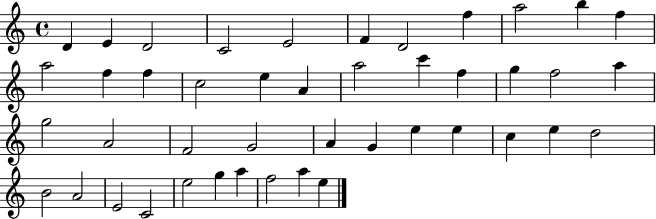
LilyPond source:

{
  \clef treble
  \time 4/4
  \defaultTimeSignature
  \key c \major
  d'4 e'4 d'2 | c'2 e'2 | f'4 d'2 f''4 | a''2 b''4 f''4 | \break a''2 f''4 f''4 | c''2 e''4 a'4 | a''2 c'''4 f''4 | g''4 f''2 a''4 | \break g''2 a'2 | f'2 g'2 | a'4 g'4 e''4 e''4 | c''4 e''4 d''2 | \break b'2 a'2 | e'2 c'2 | e''2 g''4 a''4 | f''2 a''4 e''4 | \break \bar "|."
}